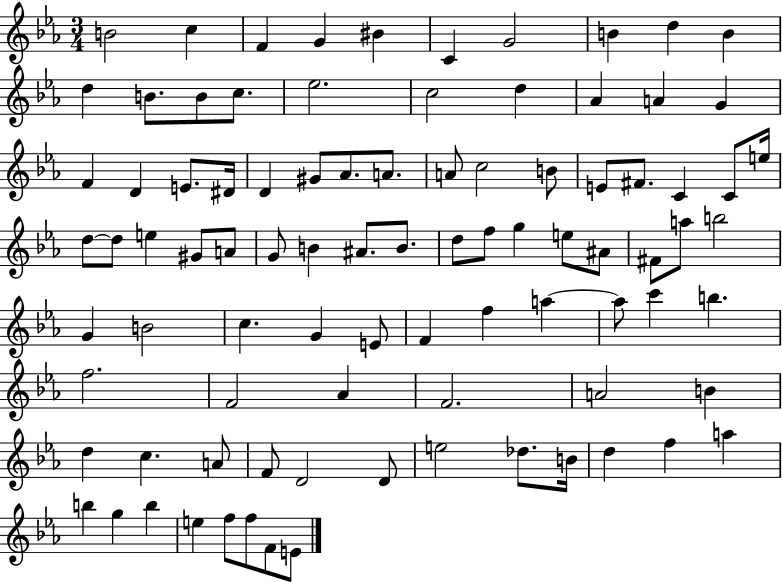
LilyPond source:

{
  \clef treble
  \numericTimeSignature
  \time 3/4
  \key ees \major
  b'2 c''4 | f'4 g'4 bis'4 | c'4 g'2 | b'4 d''4 b'4 | \break d''4 b'8. b'8 c''8. | ees''2. | c''2 d''4 | aes'4 a'4 g'4 | \break f'4 d'4 e'8. dis'16 | d'4 gis'8 aes'8. a'8. | a'8 c''2 b'8 | e'8 fis'8. c'4 c'8 e''16 | \break d''8~ d''8 e''4 gis'8 a'8 | g'8 b'4 ais'8. b'8. | d''8 f''8 g''4 e''8 ais'8 | fis'8 a''8 b''2 | \break g'4 b'2 | c''4. g'4 e'8 | f'4 f''4 a''4~ | a''8 c'''4 b''4. | \break f''2. | f'2 aes'4 | f'2. | a'2 b'4 | \break d''4 c''4. a'8 | f'8 d'2 d'8 | e''2 des''8. b'16 | d''4 f''4 a''4 | \break b''4 g''4 b''4 | e''4 f''8 f''8 f'8 e'8 | \bar "|."
}